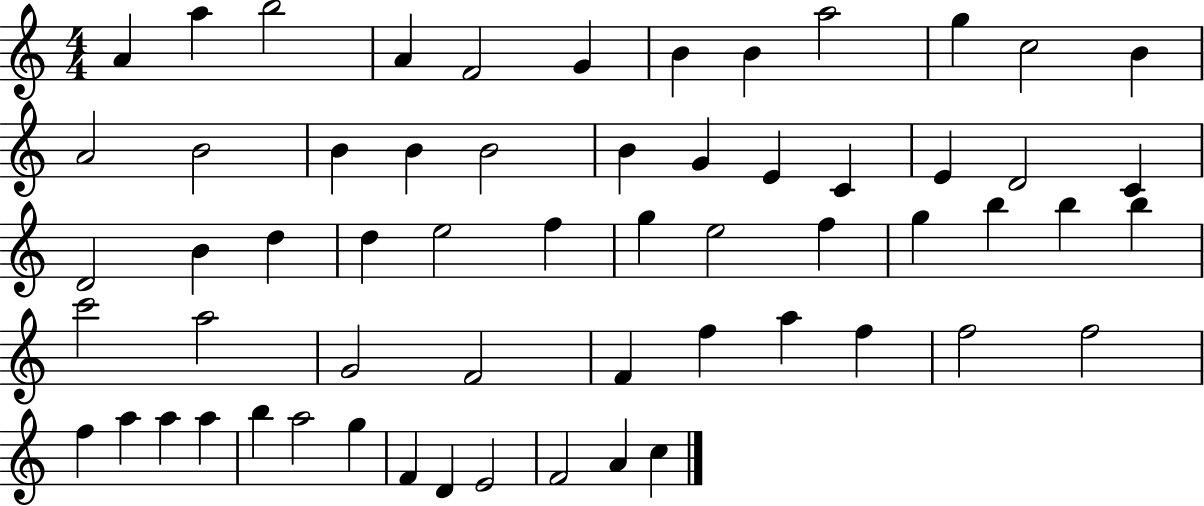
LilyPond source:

{
  \clef treble
  \numericTimeSignature
  \time 4/4
  \key c \major
  a'4 a''4 b''2 | a'4 f'2 g'4 | b'4 b'4 a''2 | g''4 c''2 b'4 | \break a'2 b'2 | b'4 b'4 b'2 | b'4 g'4 e'4 c'4 | e'4 d'2 c'4 | \break d'2 b'4 d''4 | d''4 e''2 f''4 | g''4 e''2 f''4 | g''4 b''4 b''4 b''4 | \break c'''2 a''2 | g'2 f'2 | f'4 f''4 a''4 f''4 | f''2 f''2 | \break f''4 a''4 a''4 a''4 | b''4 a''2 g''4 | f'4 d'4 e'2 | f'2 a'4 c''4 | \break \bar "|."
}